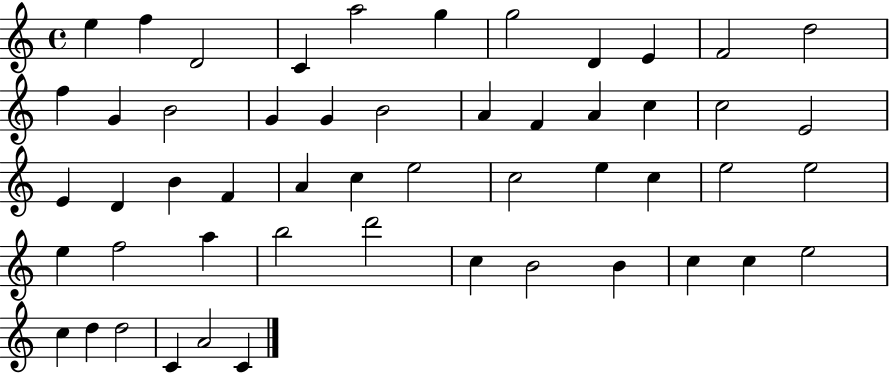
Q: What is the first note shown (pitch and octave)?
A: E5